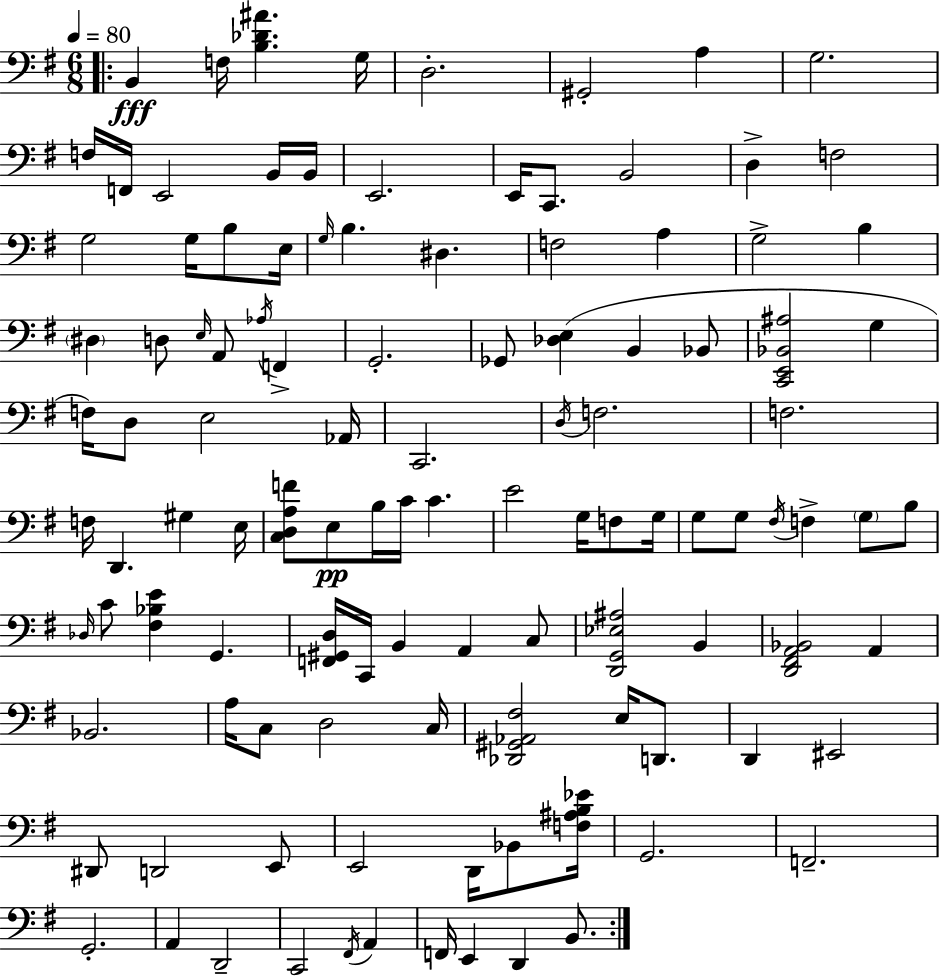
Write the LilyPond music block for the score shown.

{
  \clef bass
  \numericTimeSignature
  \time 6/8
  \key g \major
  \tempo 4 = 80
  \repeat volta 2 { \bar ".|:" b,4\fff f16 <b des' ais'>4. g16 | d2.-. | gis,2-. a4 | g2. | \break f16 f,16 e,2 b,16 b,16 | e,2. | e,16 c,8. b,2 | d4-> f2 | \break g2 g16 b8 e16 | \grace { g16 } b4. dis4. | f2 a4 | g2-> b4 | \break \parenthesize dis4 d8 \grace { e16 } a,8 \acciaccatura { aes16 } f,4-> | g,2.-. | ges,8 <des e>4( b,4 bes,8 | <c, e, bes, ais>2 g4 | \break f16) d8 e2 aes,16 | c,2. | \acciaccatura { d16 } f2. | f2. | \break f16 d,4. gis4 e16 | <c d a f'>8 e8\pp b16 c'16 c'4. | e'2 g16 f8 g16 | g8 g8 \acciaccatura { fis16 } f4-> \parenthesize g8 b8 | \break \grace { des16 } c'8 <fis bes e'>4 g,4. | <f, gis, d>16 c,16 b,4 a,4 c8 | <d, g, ees ais>2 b,4 | <d, fis, a, bes,>2 a,4 | \break bes,2. | a16 c8 d2 c16 | <des, gis, aes, fis>2 e16 d,8. | d,4 eis,2 | \break dis,8 d,2 e,8 | e,2 d,16 bes,8 <f ais b ees'>16 | g,2. | f,2.-- | \break g,2.-. | a,4 d,2-- | c,2 \acciaccatura { fis,16 } a,4 | f,16 e,4 d,4 b,8. | \break }
}